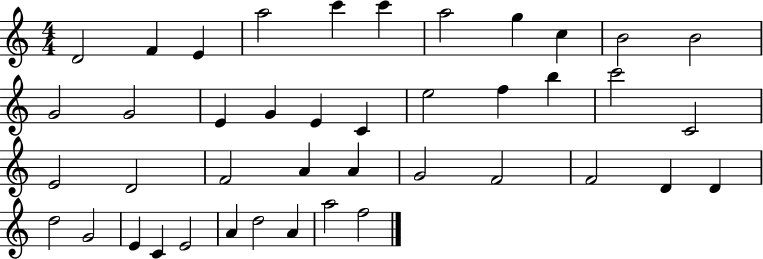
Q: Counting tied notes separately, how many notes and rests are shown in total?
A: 42